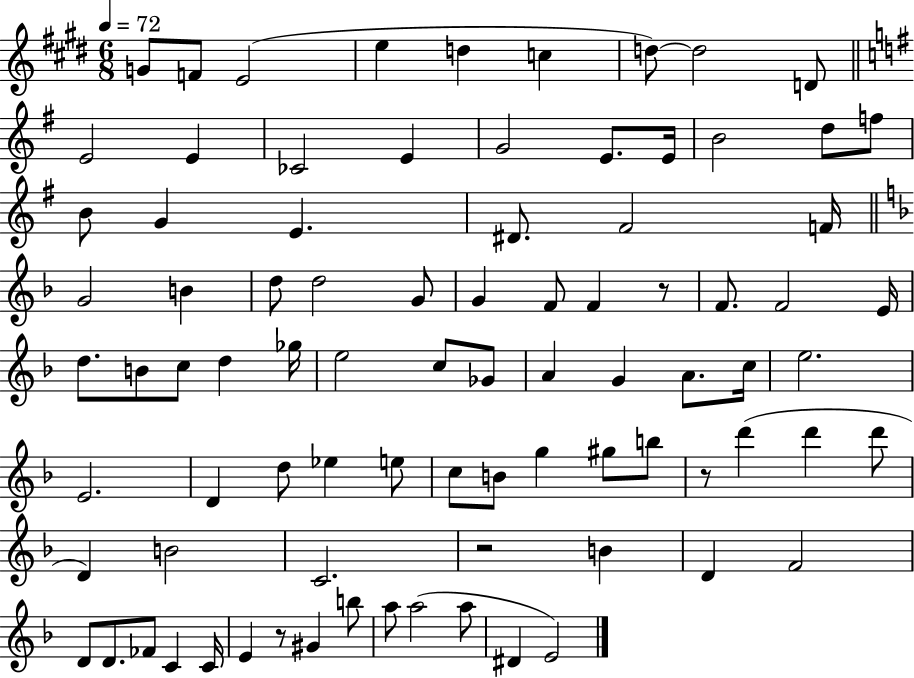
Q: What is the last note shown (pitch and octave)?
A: E4